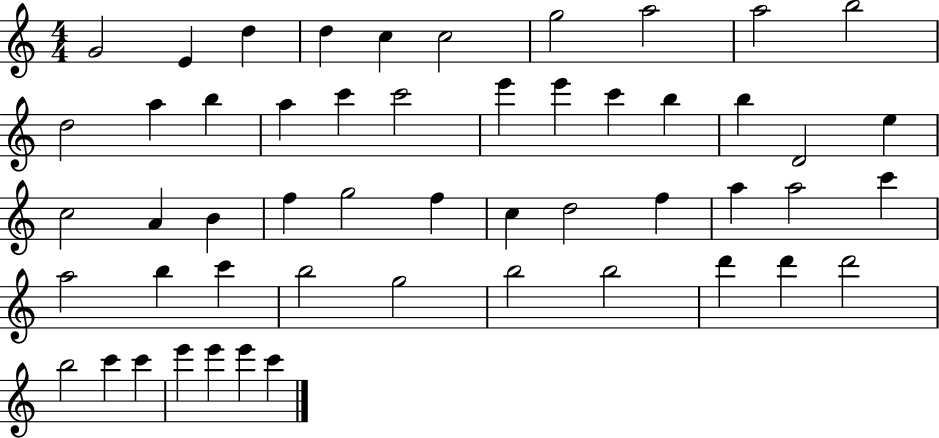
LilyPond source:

{
  \clef treble
  \numericTimeSignature
  \time 4/4
  \key c \major
  g'2 e'4 d''4 | d''4 c''4 c''2 | g''2 a''2 | a''2 b''2 | \break d''2 a''4 b''4 | a''4 c'''4 c'''2 | e'''4 e'''4 c'''4 b''4 | b''4 d'2 e''4 | \break c''2 a'4 b'4 | f''4 g''2 f''4 | c''4 d''2 f''4 | a''4 a''2 c'''4 | \break a''2 b''4 c'''4 | b''2 g''2 | b''2 b''2 | d'''4 d'''4 d'''2 | \break b''2 c'''4 c'''4 | e'''4 e'''4 e'''4 c'''4 | \bar "|."
}